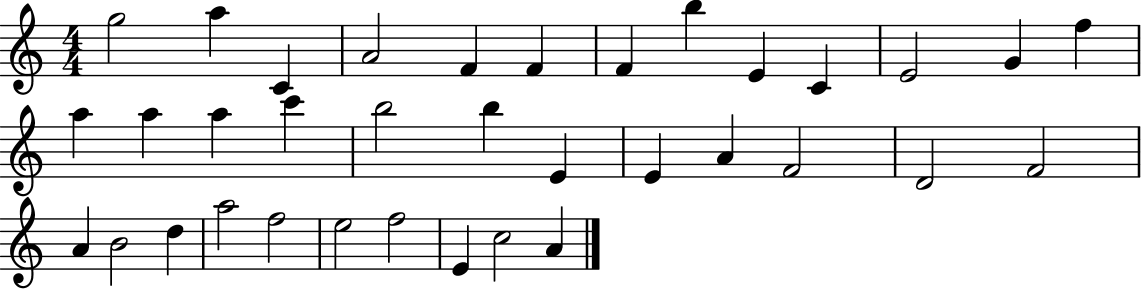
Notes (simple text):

G5/h A5/q C4/q A4/h F4/q F4/q F4/q B5/q E4/q C4/q E4/h G4/q F5/q A5/q A5/q A5/q C6/q B5/h B5/q E4/q E4/q A4/q F4/h D4/h F4/h A4/q B4/h D5/q A5/h F5/h E5/h F5/h E4/q C5/h A4/q